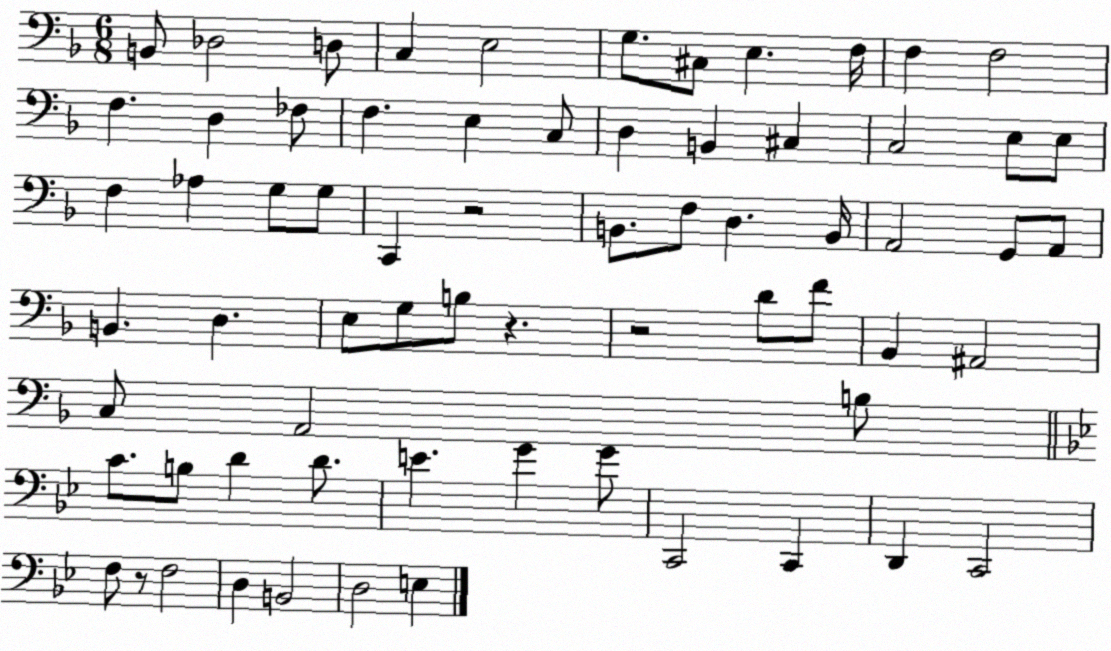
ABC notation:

X:1
T:
M:6/8
L:1/8
K:F clef=bass
=B,, _D,4 =D, | C,2 E,4 | G,3/2 ^C, E,3 F,/2 | F,2 F,4 |
F,3 D,2 _F, | F,3 E,2 C, | D,2 =B,,2 ^C,2 | C,4 E, E, |
F,2 _A,2 G, G, | C,,2 z4 | =B,,3/2 F, D,3 =B,,/2 | A,,4 G,, A,, |
=B,,3 D,3 | E, G, =B, z3 | z4 D F | B,,2 ^A,,4 |
C, A,,4 =B, ||
K:Bb clef=bass
C3/2 =B, D2 D3/2 | =E3 G2 G | C,,4 C,,2 | D,,2 C,,4 |
F, z F,4 | D,2 =B,,4 | D,4 =E,2 |]